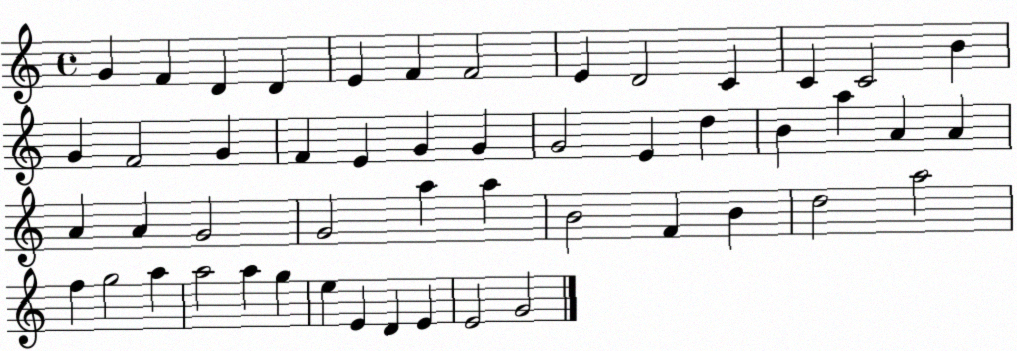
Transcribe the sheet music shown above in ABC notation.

X:1
T:
M:C
L:1/8
K:C
G2 F2 D2 D2 | E2 F2 F4 | E2 D4 C2 | C2 C4 B2 |
G2 F4 G2 | F2 E2 G2 G2 | G4 E2 d2 | B2 a2 A2 A2 |
A2 A2 G4 | G4 a2 a2 | B4 F2 B2 | d4 a4 |
f2 g4 a2 | a4 a2 g2 | e2 E2 D2 E2 | E4 G4 |]